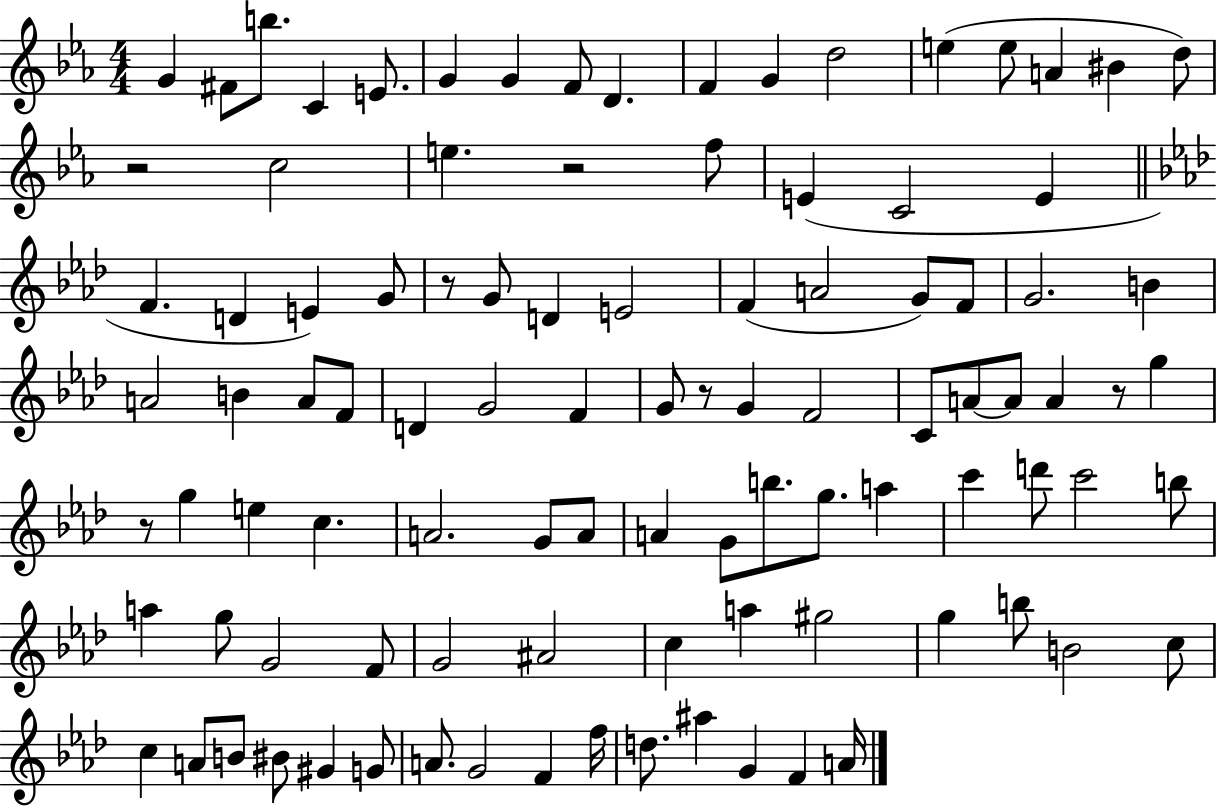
{
  \clef treble
  \numericTimeSignature
  \time 4/4
  \key ees \major
  g'4 fis'8 b''8. c'4 e'8. | g'4 g'4 f'8 d'4. | f'4 g'4 d''2 | e''4( e''8 a'4 bis'4 d''8) | \break r2 c''2 | e''4. r2 f''8 | e'4( c'2 e'4 | \bar "||" \break \key aes \major f'4. d'4 e'4) g'8 | r8 g'8 d'4 e'2 | f'4( a'2 g'8) f'8 | g'2. b'4 | \break a'2 b'4 a'8 f'8 | d'4 g'2 f'4 | g'8 r8 g'4 f'2 | c'8 a'8~ a'8 a'4 r8 g''4 | \break r8 g''4 e''4 c''4. | a'2. g'8 a'8 | a'4 g'8 b''8. g''8. a''4 | c'''4 d'''8 c'''2 b''8 | \break a''4 g''8 g'2 f'8 | g'2 ais'2 | c''4 a''4 gis''2 | g''4 b''8 b'2 c''8 | \break c''4 a'8 b'8 bis'8 gis'4 g'8 | a'8. g'2 f'4 f''16 | d''8. ais''4 g'4 f'4 a'16 | \bar "|."
}